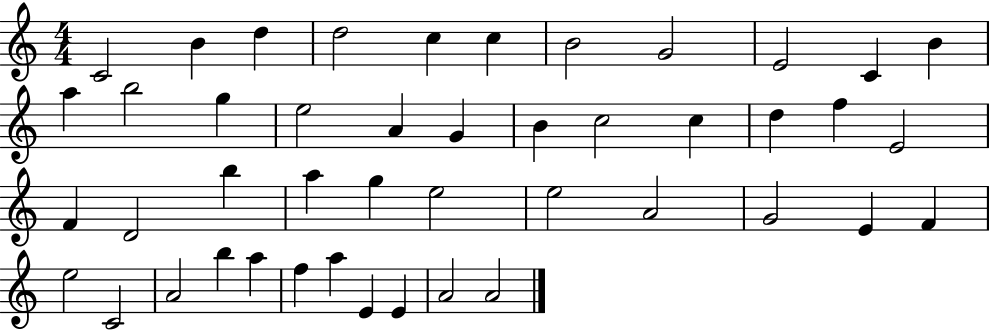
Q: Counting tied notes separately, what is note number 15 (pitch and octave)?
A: E5